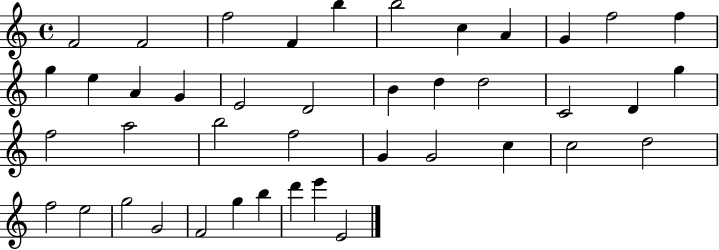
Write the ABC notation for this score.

X:1
T:
M:C
L:1/8
K:C
F4 F4 | f4 F2 b2 | b4 c2 A2 | G2 f4 f2 |
g2 e2 A2 G2 | E4 D4 | B2 d2 d4 | C4 D2 g2 |
f4 a4 | b4 f4 | G2 G4 c2 | c4 d4 |
f4 e4 | g4 G4 | F4 g2 b2 | d'2 e'2 E4 |]